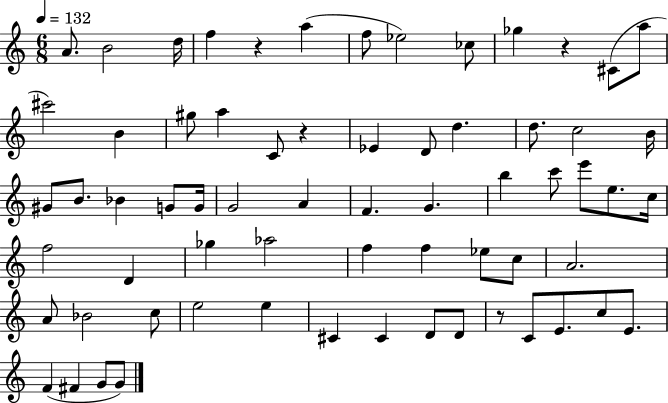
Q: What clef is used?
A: treble